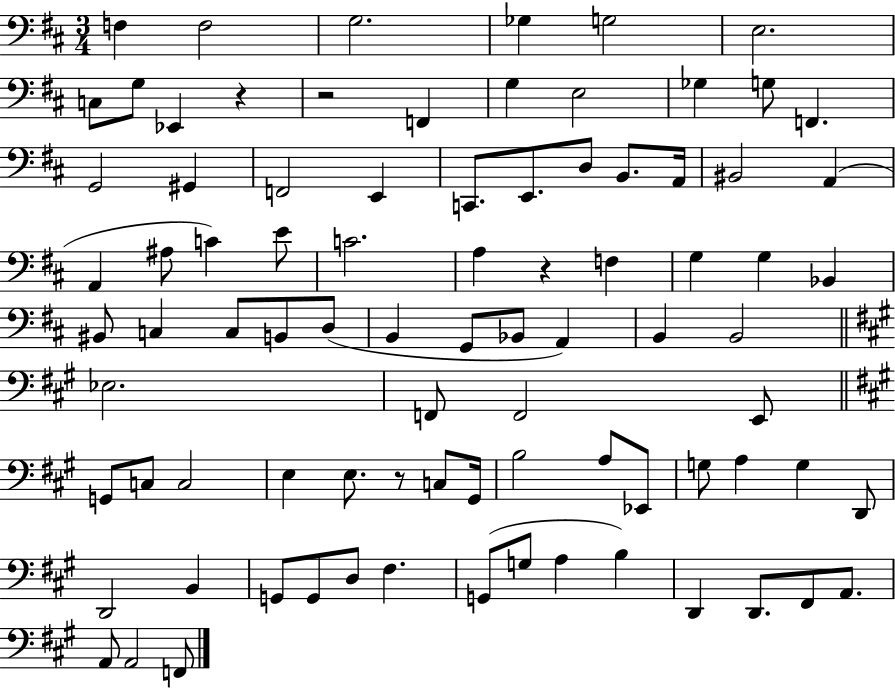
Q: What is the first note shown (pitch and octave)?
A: F3